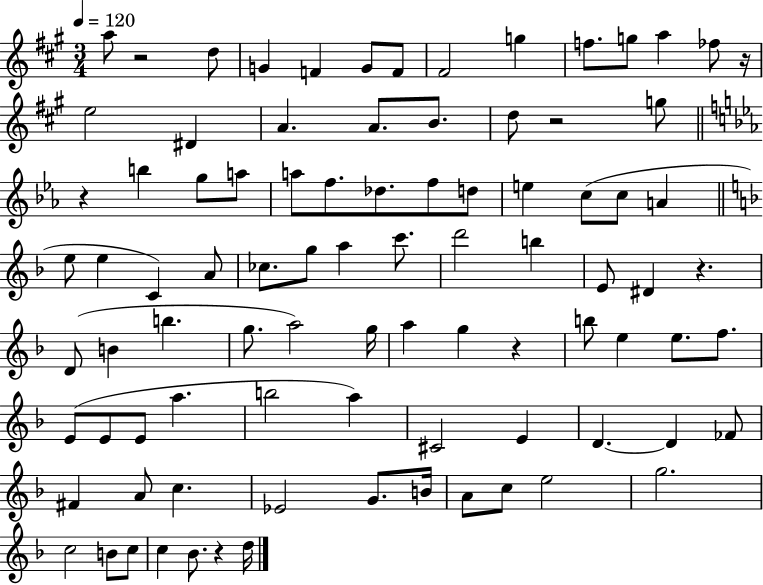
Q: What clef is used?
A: treble